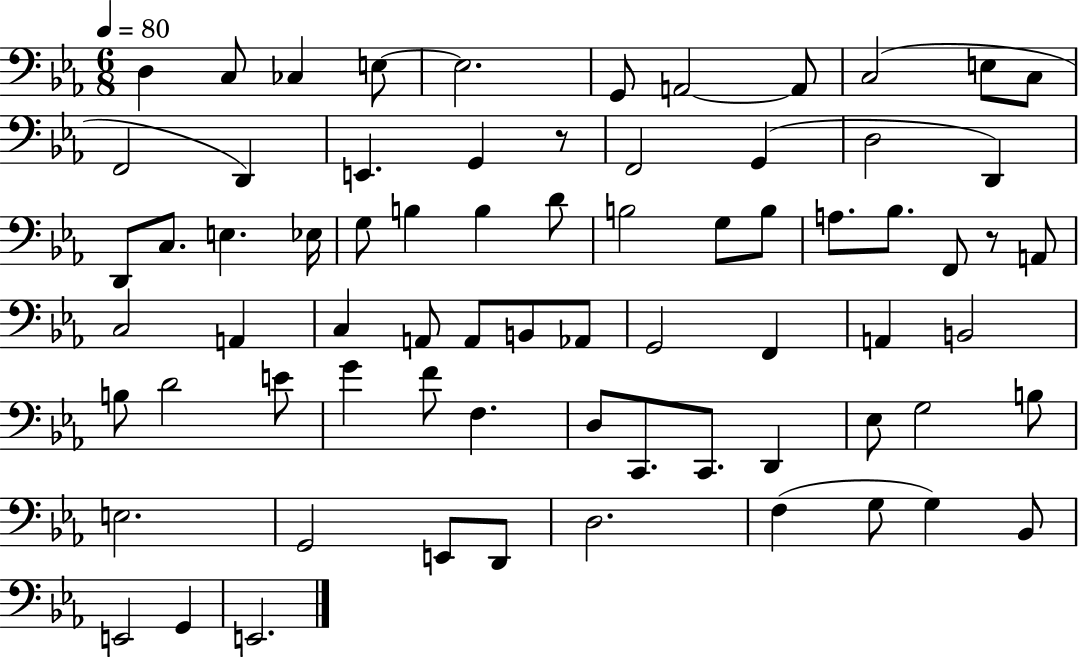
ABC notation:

X:1
T:
M:6/8
L:1/8
Q:1/4=80
K:Eb clef=bass
D,2 C, _C,2 =E,- | =E,6 | G,, =A,,4- =A,, | (C,4 =E, C, |
F,,4 D,,2) | =E,,3 G,,2 z | F,,4 (G,,2 | D,4 D,,2) |
D,, C,3/2 =E,3 _E,/2 | G, =B,2 =B,2 D | =B,4 G, =B, | =A,3/2 B,3/2 F,, z =A,, |
C,4 =A,,2 | C,2 =A,, =A,, =B,, _A,, | G,,4 F,,2 | =A,,2 =B,,4 |
=B, D4 =E | G2 F F,3 | D, C,,3/2 C,,3/2 D,,2 | E, G,4 =B, |
=E,6 | G,,4 =E,, D,, | D,6 | (F,2 G, G,2) B,, |
=E,,4 G,,2 | =E,,6 |]